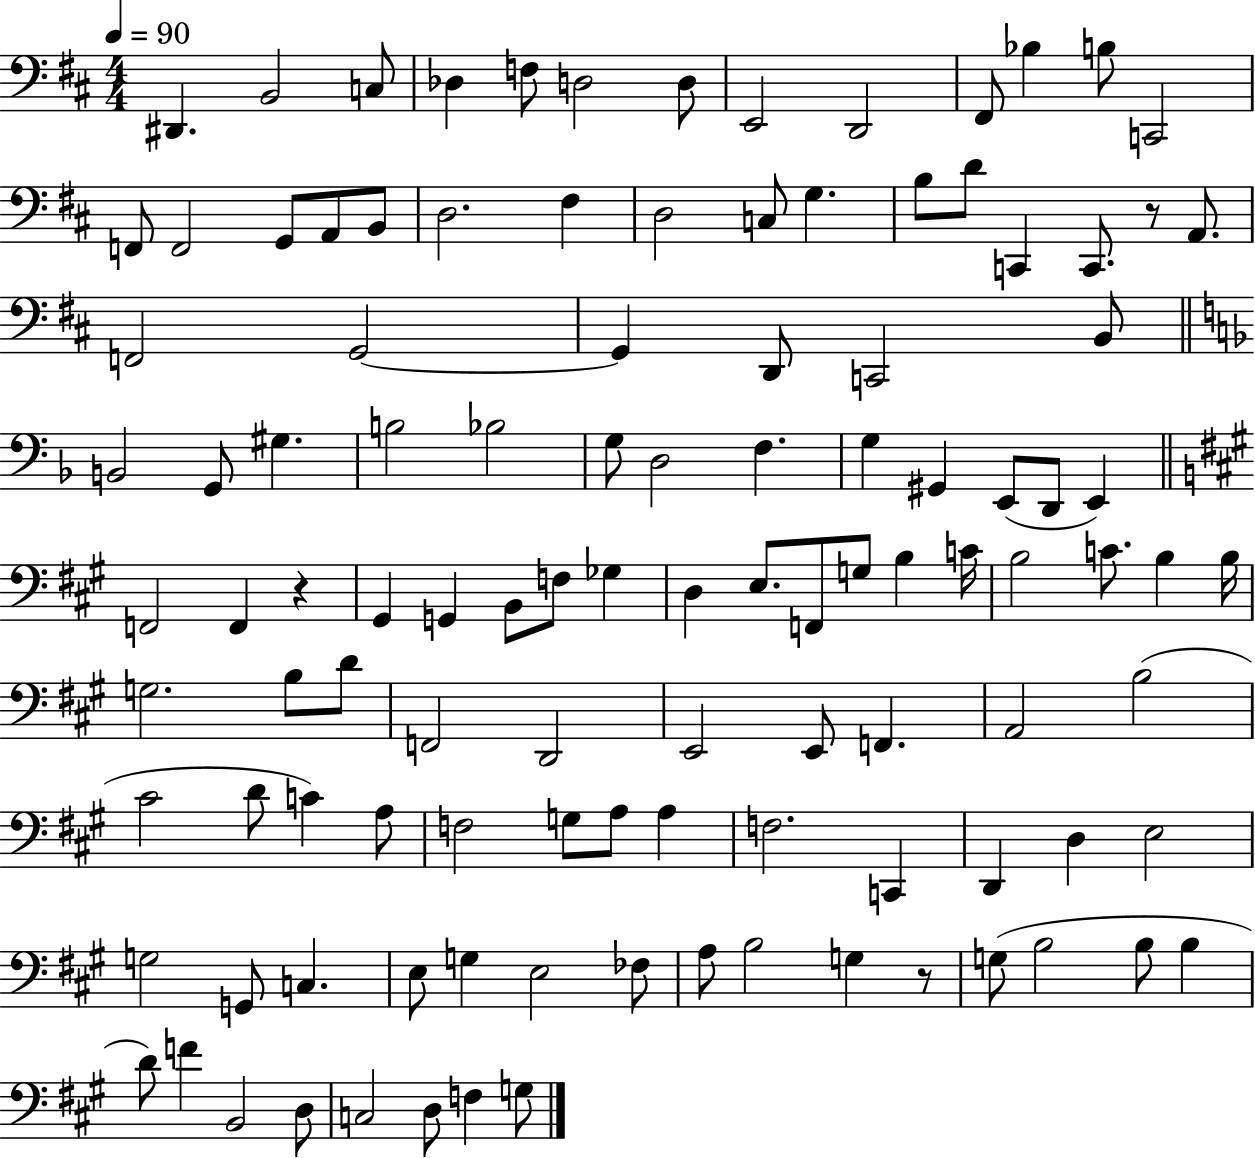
{
  \clef bass
  \numericTimeSignature
  \time 4/4
  \key d \major
  \tempo 4 = 90
  dis,4. b,2 c8 | des4 f8 d2 d8 | e,2 d,2 | fis,8 bes4 b8 c,2 | \break f,8 f,2 g,8 a,8 b,8 | d2. fis4 | d2 c8 g4. | b8 d'8 c,4 c,8. r8 a,8. | \break f,2 g,2~ | g,4 d,8 c,2 b,8 | \bar "||" \break \key d \minor b,2 g,8 gis4. | b2 bes2 | g8 d2 f4. | g4 gis,4 e,8( d,8 e,4) | \break \bar "||" \break \key a \major f,2 f,4 r4 | gis,4 g,4 b,8 f8 ges4 | d4 e8. f,8 g8 b4 c'16 | b2 c'8. b4 b16 | \break g2. b8 d'8 | f,2 d,2 | e,2 e,8 f,4. | a,2 b2( | \break cis'2 d'8 c'4) a8 | f2 g8 a8 a4 | f2. c,4 | d,4 d4 e2 | \break g2 g,8 c4. | e8 g4 e2 fes8 | a8 b2 g4 r8 | g8( b2 b8 b4 | \break d'8) f'4 b,2 d8 | c2 d8 f4 g8 | \bar "|."
}